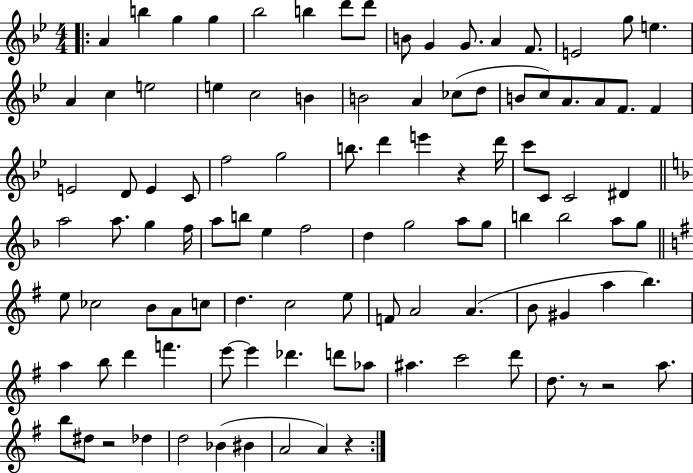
{
  \clef treble
  \numericTimeSignature
  \time 4/4
  \key bes \major
  \repeat volta 2 { \bar ".|:" a'4 b''4 g''4 g''4 | bes''2 b''4 d'''8 d'''8 | b'8 g'4 g'8. a'4 f'8. | e'2 g''8 e''4. | \break a'4 c''4 e''2 | e''4 c''2 b'4 | b'2 a'4 ces''8( d''8 | b'8 c''8) a'8. a'8 f'8. f'4 | \break e'2 d'8 e'4 c'8 | f''2 g''2 | b''8. d'''4 e'''4 r4 d'''16 | c'''8 c'8 c'2 dis'4 | \break \bar "||" \break \key d \minor a''2 a''8. g''4 f''16 | a''8 b''8 e''4 f''2 | d''4 g''2 a''8 g''8 | b''4 b''2 a''8 g''8 | \break \bar "||" \break \key g \major e''8 ces''2 b'8 a'8 c''8 | d''4. c''2 e''8 | f'8 a'2 a'4.( | b'8 gis'4 a''4 b''4.) | \break a''4 b''8 d'''4 f'''4. | e'''8~ e'''4 des'''4. d'''8 aes''8 | ais''4. c'''2 d'''8 | d''8. r8 r2 a''8. | \break b''8 dis''8 r2 des''4 | d''2 bes'4( bis'4 | a'2 a'4) r4 | }
}